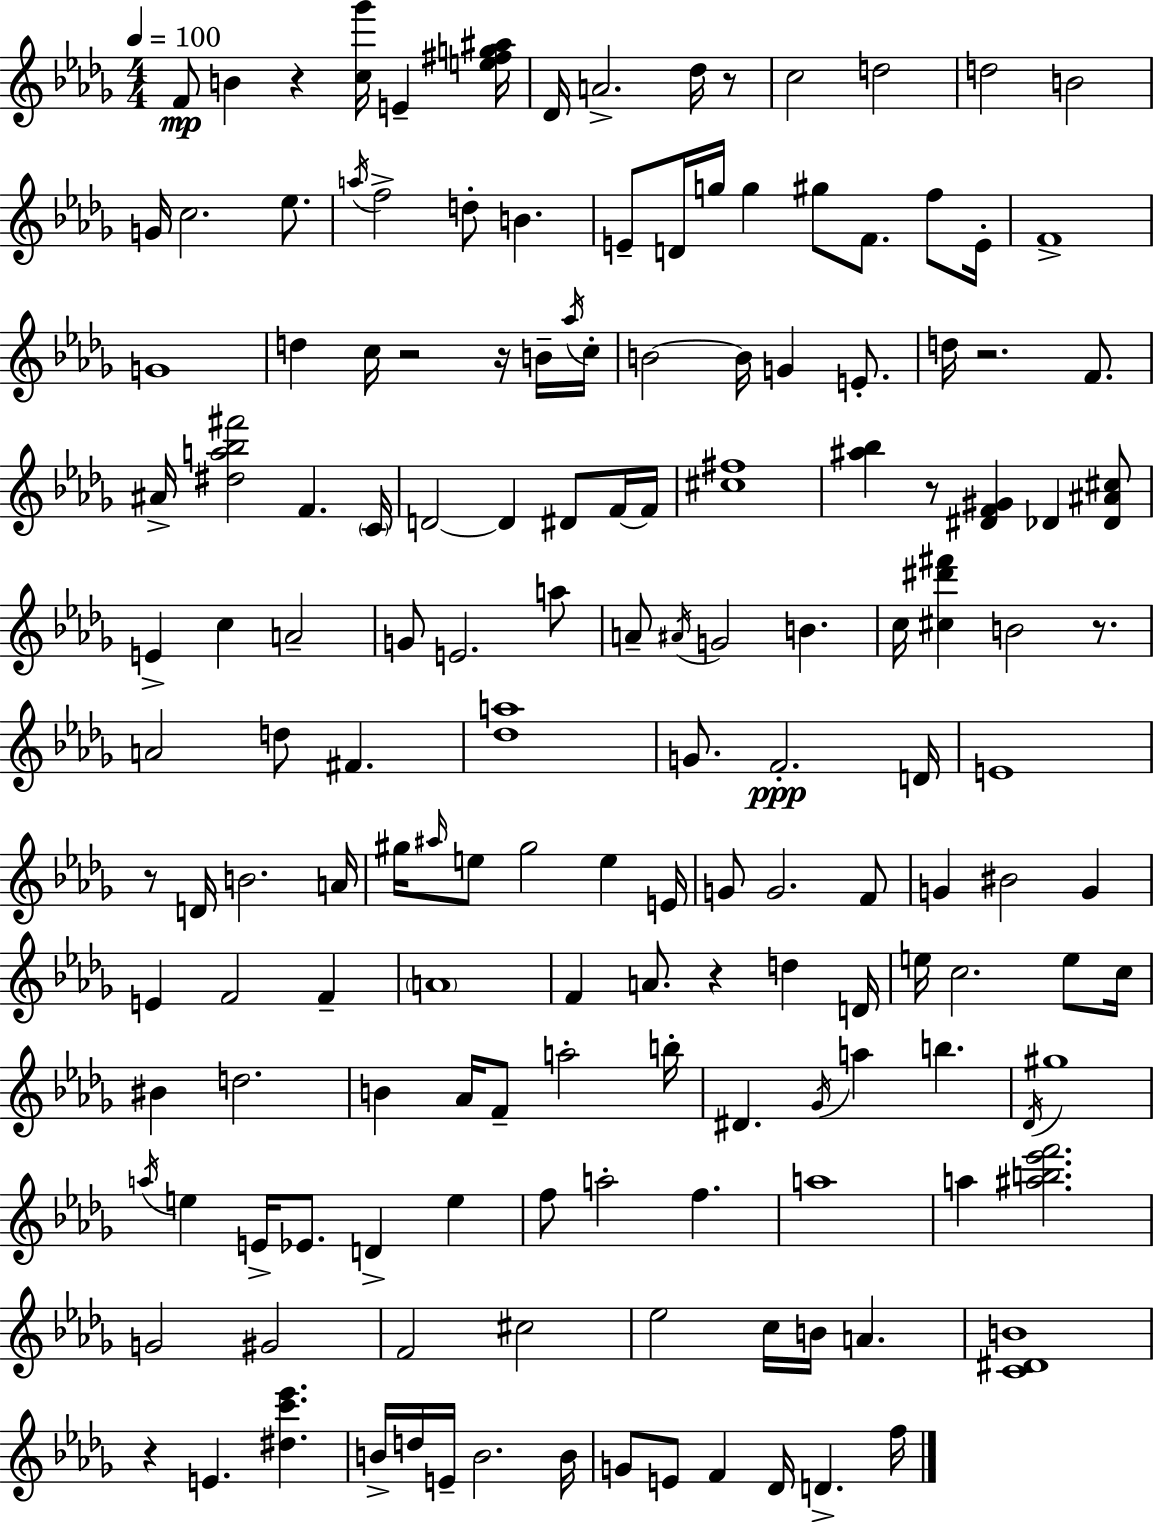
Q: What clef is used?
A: treble